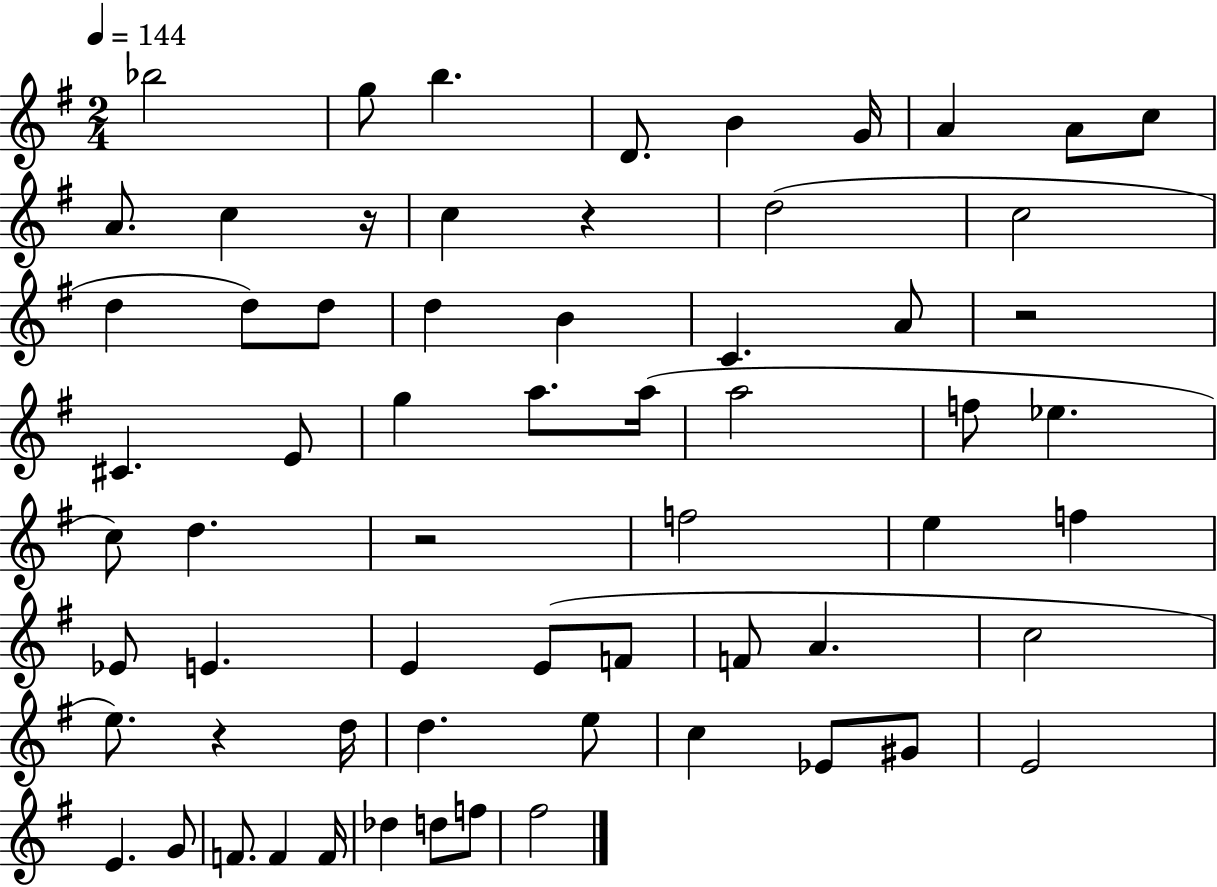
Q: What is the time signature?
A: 2/4